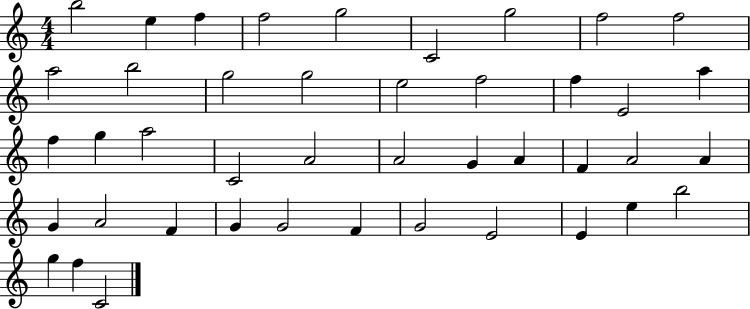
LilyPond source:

{
  \clef treble
  \numericTimeSignature
  \time 4/4
  \key c \major
  b''2 e''4 f''4 | f''2 g''2 | c'2 g''2 | f''2 f''2 | \break a''2 b''2 | g''2 g''2 | e''2 f''2 | f''4 e'2 a''4 | \break f''4 g''4 a''2 | c'2 a'2 | a'2 g'4 a'4 | f'4 a'2 a'4 | \break g'4 a'2 f'4 | g'4 g'2 f'4 | g'2 e'2 | e'4 e''4 b''2 | \break g''4 f''4 c'2 | \bar "|."
}